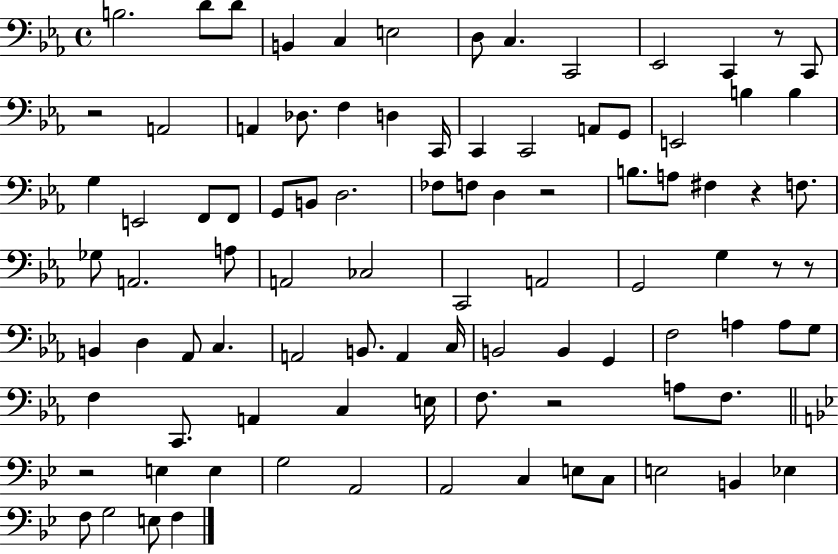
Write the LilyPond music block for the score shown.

{
  \clef bass
  \time 4/4
  \defaultTimeSignature
  \key ees \major
  b2. d'8 d'8 | b,4 c4 e2 | d8 c4. c,2 | ees,2 c,4 r8 c,8 | \break r2 a,2 | a,4 des8. f4 d4 c,16 | c,4 c,2 a,8 g,8 | e,2 b4 b4 | \break g4 e,2 f,8 f,8 | g,8 b,8 d2. | fes8 f8 d4 r2 | b8. a8 fis4 r4 f8. | \break ges8 a,2. a8 | a,2 ces2 | c,2 a,2 | g,2 g4 r8 r8 | \break b,4 d4 aes,8 c4. | a,2 b,8. a,4 c16 | b,2 b,4 g,4 | f2 a4 a8 g8 | \break f4 c,8. a,4 c4 e16 | f8. r2 a8 f8. | \bar "||" \break \key g \minor r2 e4 e4 | g2 a,2 | a,2 c4 e8 c8 | e2 b,4 ees4 | \break f8 g2 e8 f4 | \bar "|."
}